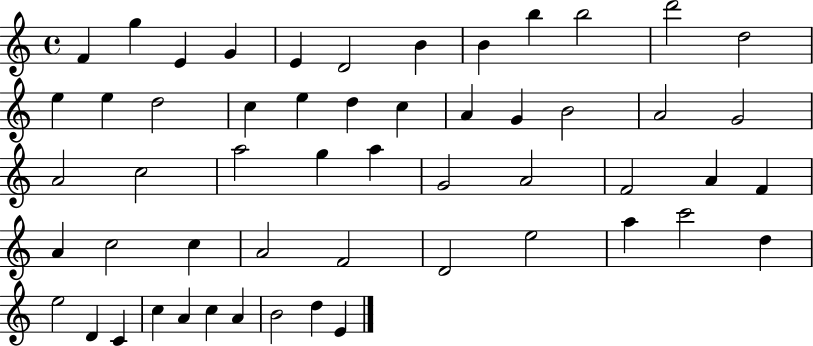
X:1
T:
M:C
L:1/8
K:C
F2 g2 E2 G2 | E2 D4 B2 | B2 b2 b4 | d'4 d4 |
e2 e2 d4 | c2 e2 d2 c2 | A2 G2 B4 | A4 G4 |
A4 c4 | a4 g2 a2 | G4 A4 | F4 A2 F2 |
A2 c4 c2 | A4 F4 | D4 e4 | a2 c'4 d2 |
e4 D2 C2 | c2 A2 c2 A2 | B4 d2 E2 |]